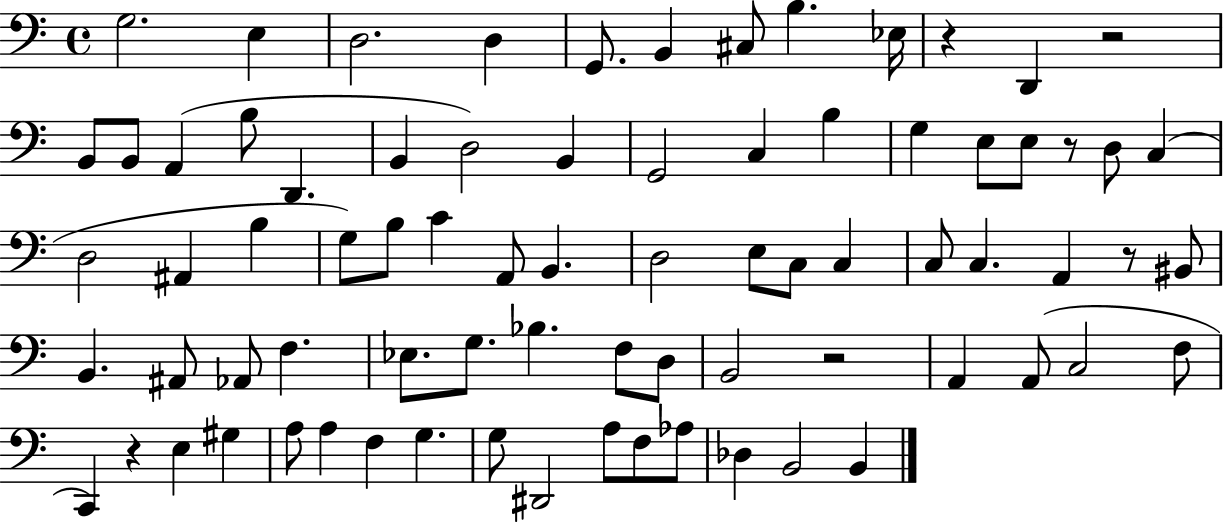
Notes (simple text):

G3/h. E3/q D3/h. D3/q G2/e. B2/q C#3/e B3/q. Eb3/s R/q D2/q R/h B2/e B2/e A2/q B3/e D2/q. B2/q D3/h B2/q G2/h C3/q B3/q G3/q E3/e E3/e R/e D3/e C3/q D3/h A#2/q B3/q G3/e B3/e C4/q A2/e B2/q. D3/h E3/e C3/e C3/q C3/e C3/q. A2/q R/e B#2/e B2/q. A#2/e Ab2/e F3/q. Eb3/e. G3/e. Bb3/q. F3/e D3/e B2/h R/h A2/q A2/e C3/h F3/e C2/q R/q E3/q G#3/q A3/e A3/q F3/q G3/q. G3/e D#2/h A3/e F3/e Ab3/e Db3/q B2/h B2/q